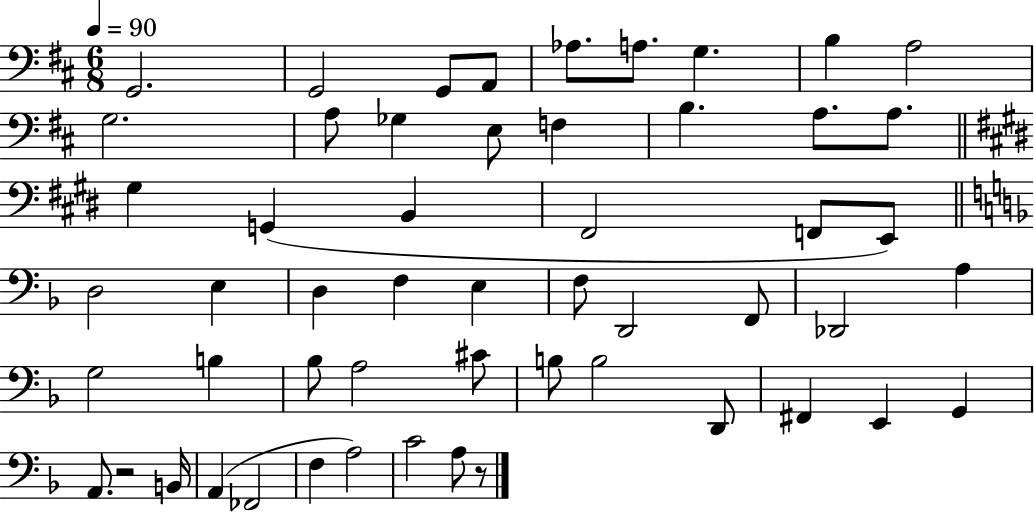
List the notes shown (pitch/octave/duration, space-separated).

G2/h. G2/h G2/e A2/e Ab3/e. A3/e. G3/q. B3/q A3/h G3/h. A3/e Gb3/q E3/e F3/q B3/q. A3/e. A3/e. G#3/q G2/q B2/q F#2/h F2/e E2/e D3/h E3/q D3/q F3/q E3/q F3/e D2/h F2/e Db2/h A3/q G3/h B3/q Bb3/e A3/h C#4/e B3/e B3/h D2/e F#2/q E2/q G2/q A2/e. R/h B2/s A2/q Fb2/h F3/q A3/h C4/h A3/e R/e